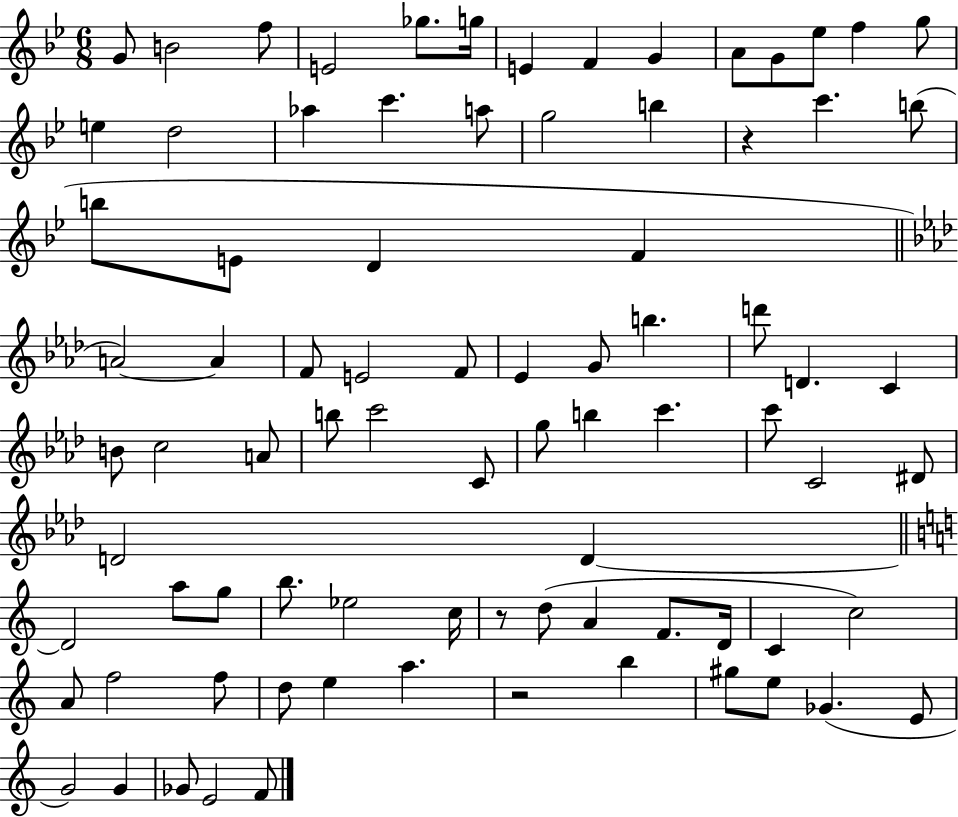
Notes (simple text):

G4/e B4/h F5/e E4/h Gb5/e. G5/s E4/q F4/q G4/q A4/e G4/e Eb5/e F5/q G5/e E5/q D5/h Ab5/q C6/q. A5/e G5/h B5/q R/q C6/q. B5/e B5/e E4/e D4/q F4/q A4/h A4/q F4/e E4/h F4/e Eb4/q G4/e B5/q. D6/e D4/q. C4/q B4/e C5/h A4/e B5/e C6/h C4/e G5/e B5/q C6/q. C6/e C4/h D#4/e D4/h D4/q D4/h A5/e G5/e B5/e. Eb5/h C5/s R/e D5/e A4/q F4/e. D4/s C4/q C5/h A4/e F5/h F5/e D5/e E5/q A5/q. R/h B5/q G#5/e E5/e Gb4/q. E4/e G4/h G4/q Gb4/e E4/h F4/e